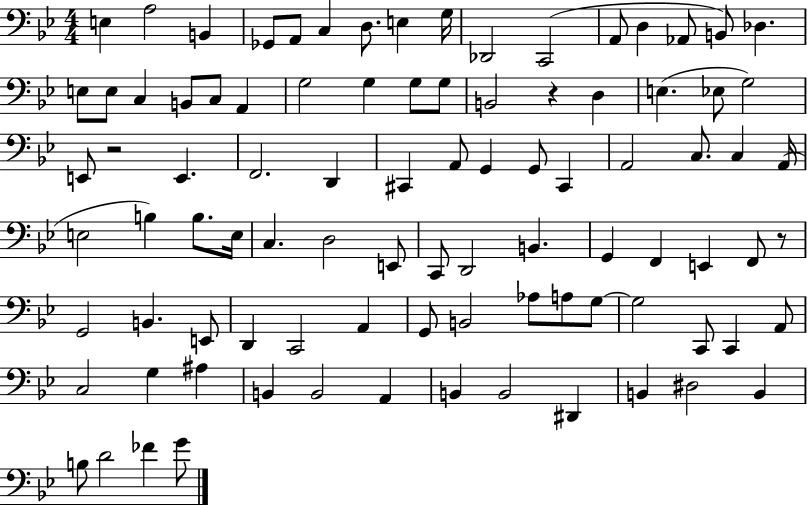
{
  \clef bass
  \numericTimeSignature
  \time 4/4
  \key bes \major
  e4 a2 b,4 | ges,8 a,8 c4 d8. e4 g16 | des,2 c,2( | a,8 d4 aes,8 b,8) des4. | \break e8 e8 c4 b,8 c8 a,4 | g2 g4 g8 g8 | b,2 r4 d4 | e4.( ees8 g2) | \break e,8 r2 e,4. | f,2. d,4 | cis,4 a,8 g,4 g,8 cis,4 | a,2 c8. c4 a,16( | \break e2 b4) b8. e16 | c4. d2 e,8 | c,8 d,2 b,4. | g,4 f,4 e,4 f,8 r8 | \break g,2 b,4. e,8 | d,4 c,2 a,4 | g,8 b,2 aes8 a8 g8~ | g2 c,8 c,4 a,8 | \break c2 g4 ais4 | b,4 b,2 a,4 | b,4 b,2 dis,4 | b,4 dis2 b,4 | \break b8 d'2 fes'4 g'8 | \bar "|."
}